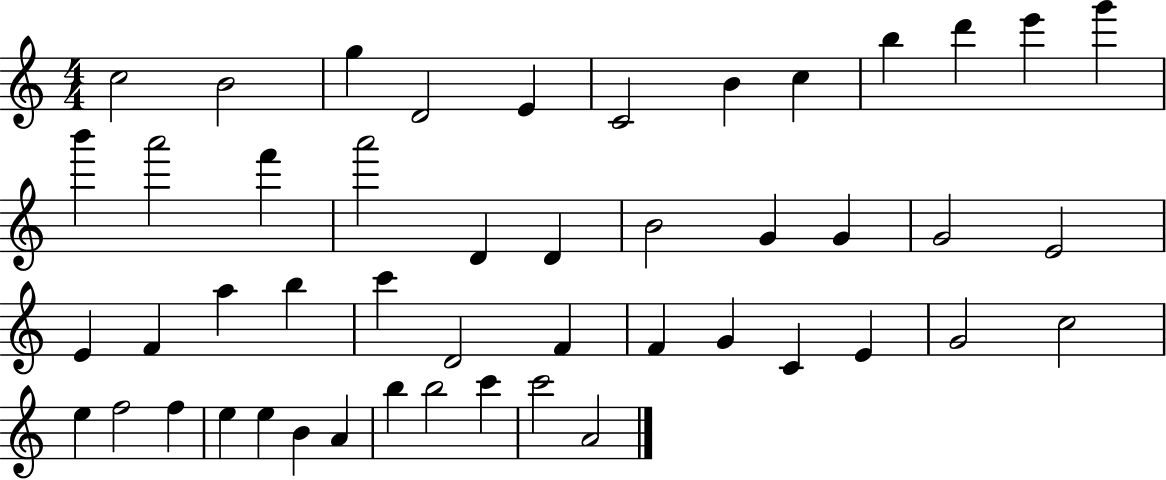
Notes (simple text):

C5/h B4/h G5/q D4/h E4/q C4/h B4/q C5/q B5/q D6/q E6/q G6/q B6/q A6/h F6/q A6/h D4/q D4/q B4/h G4/q G4/q G4/h E4/h E4/q F4/q A5/q B5/q C6/q D4/h F4/q F4/q G4/q C4/q E4/q G4/h C5/h E5/q F5/h F5/q E5/q E5/q B4/q A4/q B5/q B5/h C6/q C6/h A4/h